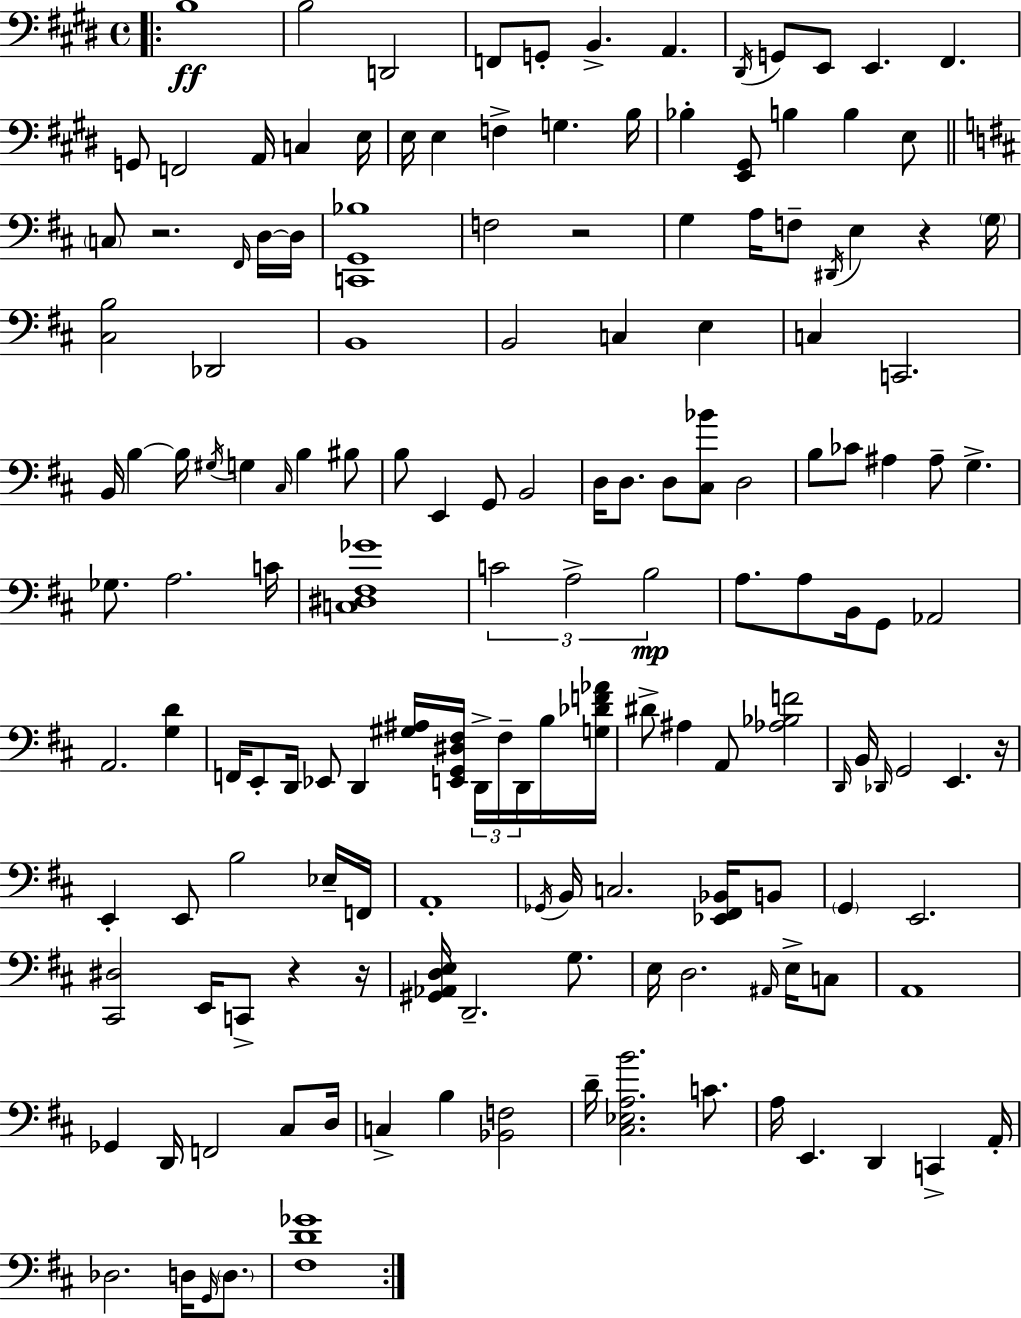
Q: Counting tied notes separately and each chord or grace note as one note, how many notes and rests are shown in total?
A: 156